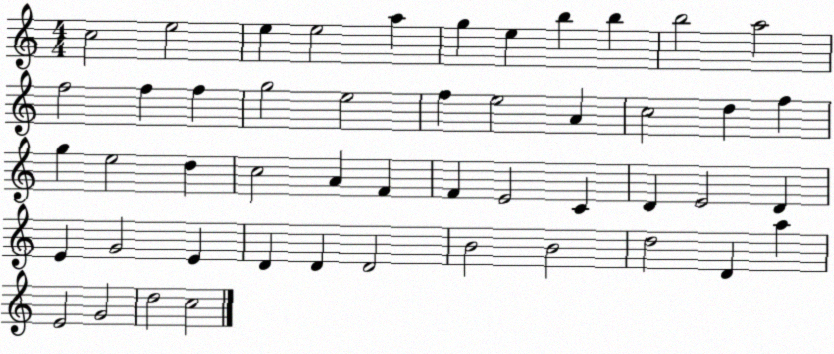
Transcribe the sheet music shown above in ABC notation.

X:1
T:
M:4/4
L:1/8
K:C
c4 e4 | e2 e4 a2 | g2 e2 b2 b2 | b4 a4 |
f4 f2 f2 | g4 e4 | f2 e4 A2 | c4 d2 f2 |
g2 e4 d2 | c4 A2 F2 | F2 E4 C2 | D2 E4 D2 |
E2 G4 E2 | D2 D2 D4 | B4 B4 | d4 D2 a2 |
E4 G4 | d4 c4 |]